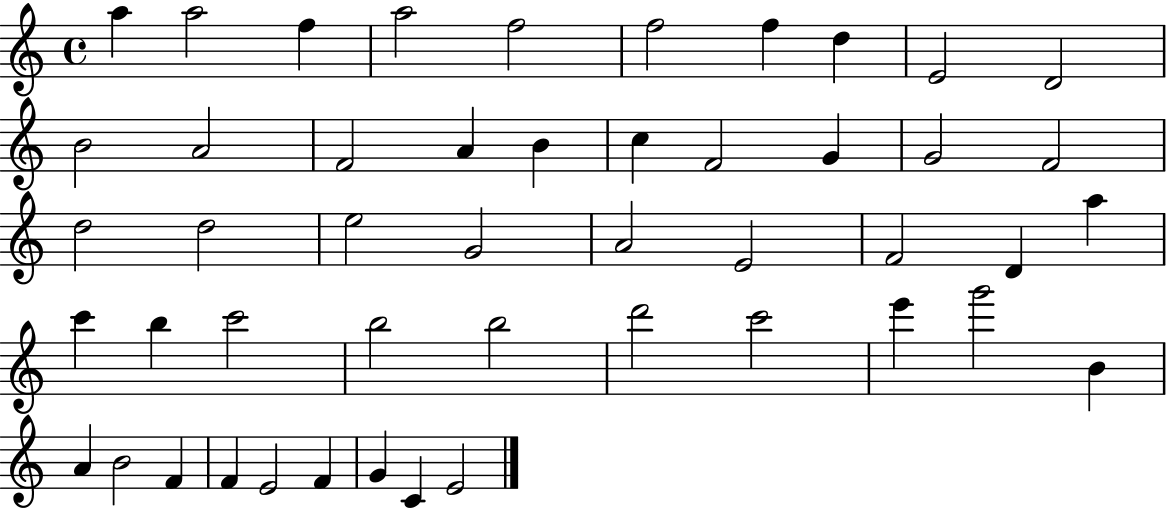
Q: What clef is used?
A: treble